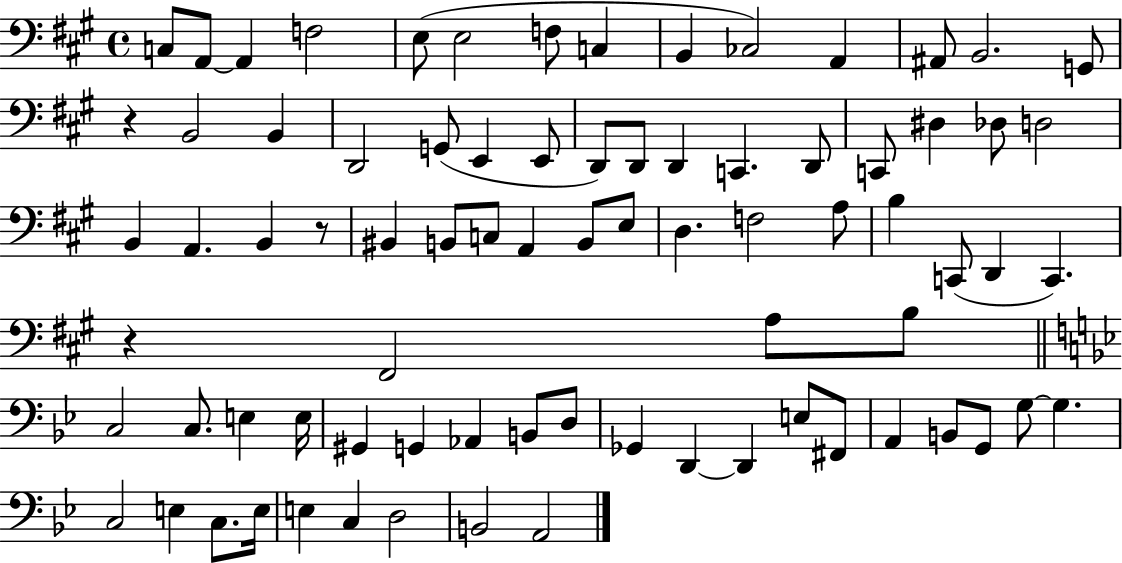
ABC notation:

X:1
T:
M:C
L:1/8
K:A clef=bass
=C, A,,- A,,2 =F,4 | (E, E,4 =F, =C,2 | B,,2 _C,4) A,,2 | ^A,, B,,6 =G,, |
z2 B,,4 B,,2 | D,,4 (=G,, E,,2 E,, | D,,) D,, D,,2 =C,,3 D,, | =C,, ^D,2 _D, =D,4 |
B,,2 A,,3 B,,2 z | ^B,,2 =B,, =C, A,,2 =B,, E, | D,3 =F,4 A, | B,2 (=C,, D,,2 =C,,3) |
z2 F,,4 A, B, ||
K:Bb clef=bass
C,4 C,3/2 =E,2 =E,/2 | ^G,,2 =G,,2 _A,,2 =B,, D, | _G,,2 D,,2- D,,2 =E, ^F,, | A,,2 =B,, G,, G,- G,3 |
C,4 =E,2 C,3/2 =E,/2 | =E,2 C,2 D,4 | =B,,4 A,,4 |]